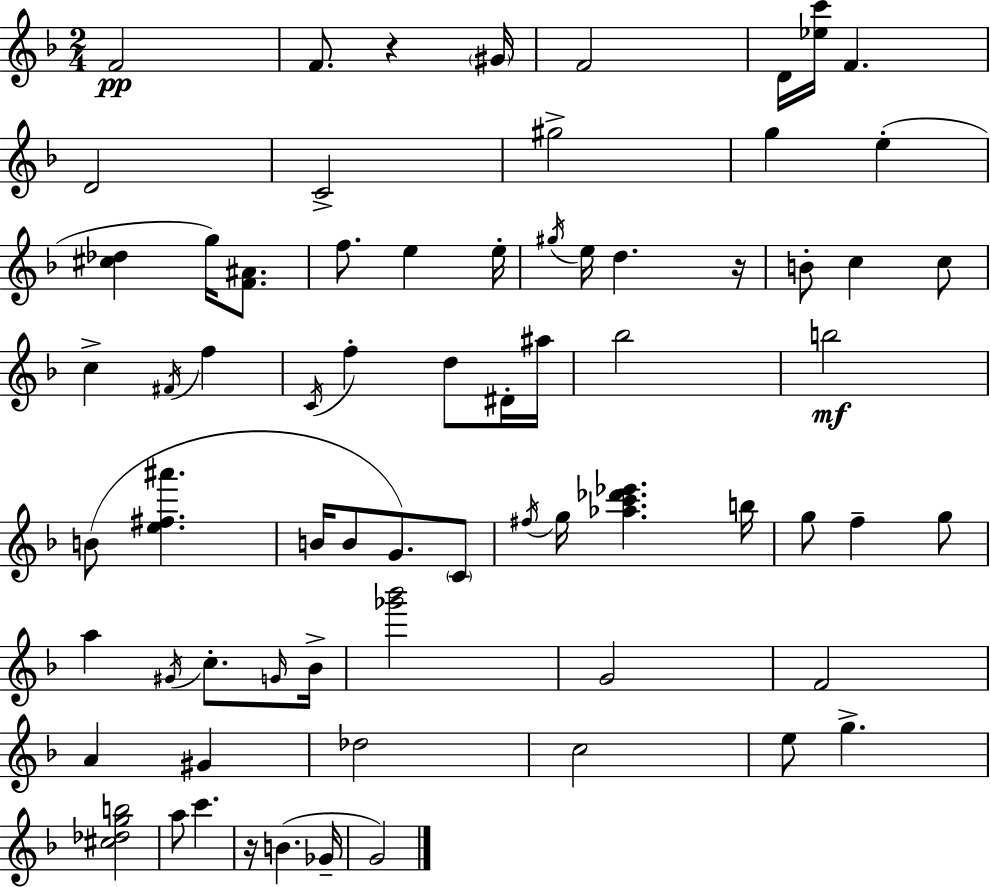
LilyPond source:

{
  \clef treble
  \numericTimeSignature
  \time 2/4
  \key f \major
  f'2\pp | f'8. r4 \parenthesize gis'16 | f'2 | d'16 <ees'' c'''>16 f'4. | \break d'2 | c'2-> | gis''2-> | g''4 e''4-.( | \break <cis'' des''>4 g''16) <f' ais'>8. | f''8. e''4 e''16-. | \acciaccatura { gis''16 } e''16 d''4. r16 | b'8-. c''4 c''8 | \break c''4-> \acciaccatura { fis'16 } f''4 | \acciaccatura { c'16 } f''4-. d''8 dis'16-. ais''16 | bes''2 | b''2\mf | \break b'8( <e'' fis'' ais'''>4. | b'16 b'8 g'8.) \parenthesize c'8 | \acciaccatura { fis''16 } g''16 <aes'' c''' des''' ees'''>4. b''16 | g''8 f''4-- g''8 | \break a''4 \acciaccatura { gis'16 } c''8.-. \grace { g'16 } bes'16-> | <ges''' bes'''>2 | g'2 | f'2 | \break a'4 gis'4 | des''2 | c''2 | e''8 g''4.-> | \break <cis'' des'' g'' b''>2 | a''8 c'''4. | r16 b'4.( ges'16-- | g'2) | \break \bar "|."
}